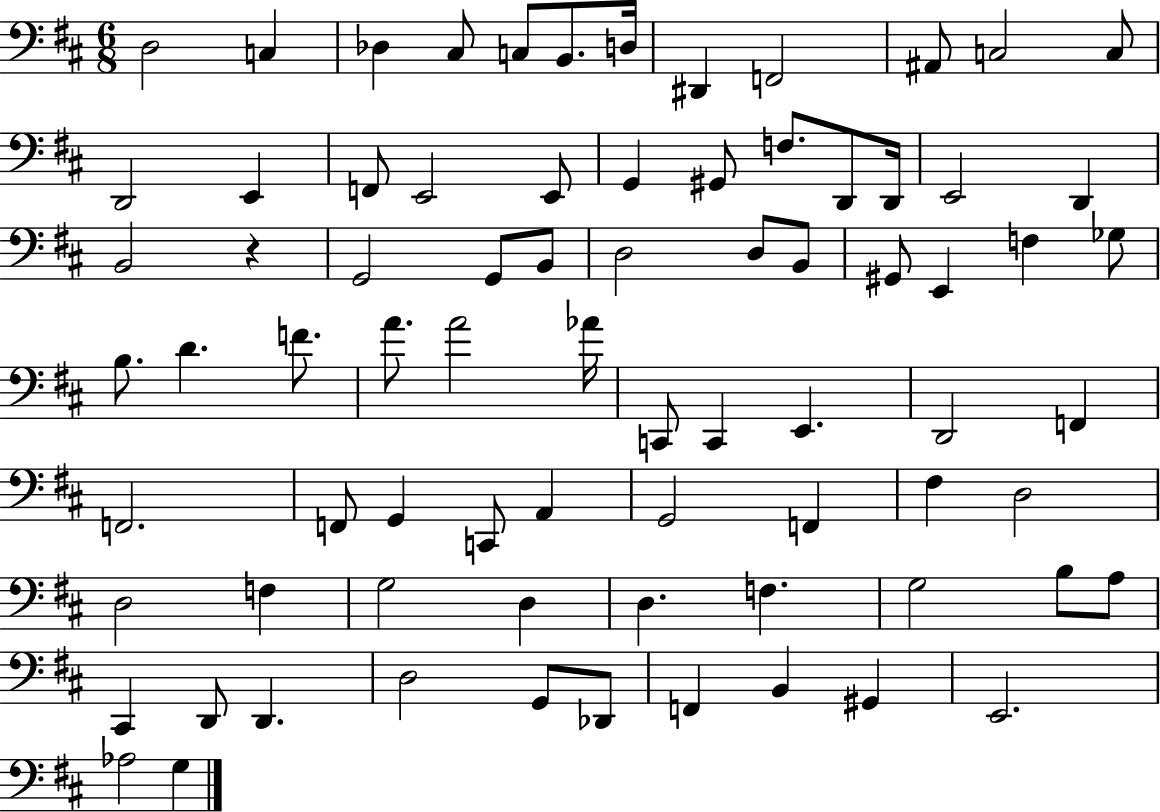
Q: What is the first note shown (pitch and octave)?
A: D3